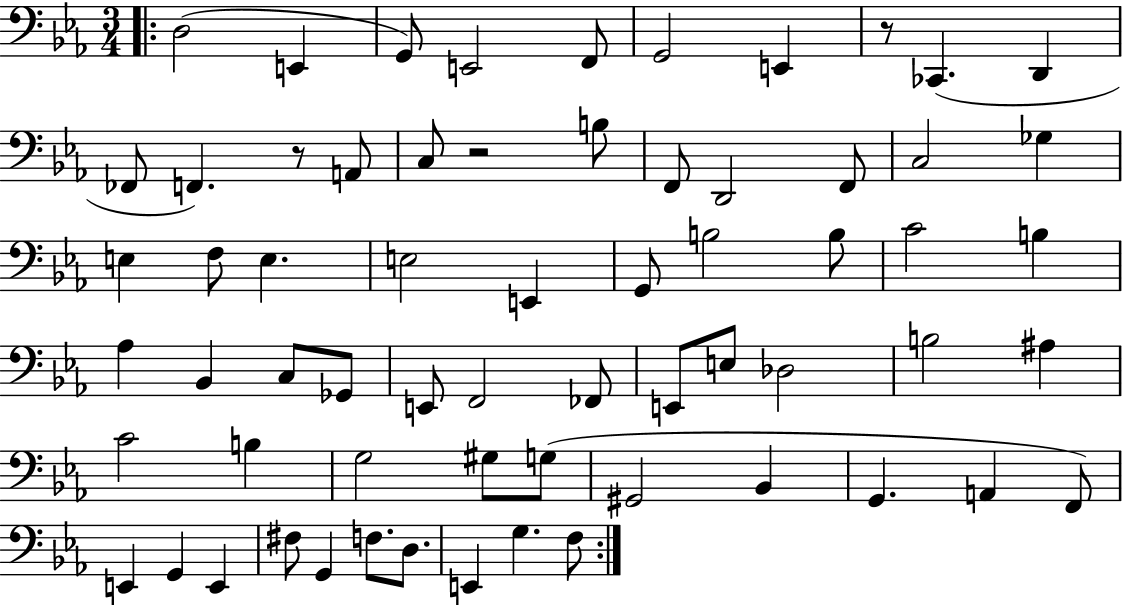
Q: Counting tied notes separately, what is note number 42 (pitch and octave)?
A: C4